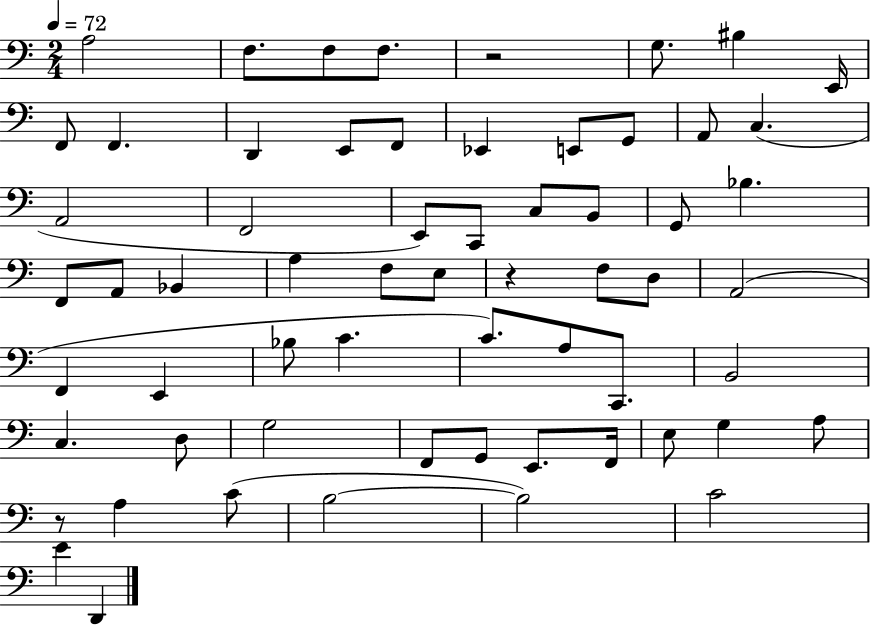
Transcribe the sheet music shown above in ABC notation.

X:1
T:
M:2/4
L:1/8
Q:1/4=72
K:C clef=bass
A,4 | F,3/2 F, F,3/2 | z4 | G,3/2 ^B,2 E,,/2 |
F,, F,,3 | D,,2 E,, F,, | _E,,2 =E,, G,, | A,, (C,3 |
A,,4 | F,,4 | E,,) C,, C, B,, | G,, _B,3 |
F,, A,, _B,,2 | A,2 F, E, | z2 F, D, | (A,,4 |
F,,2 E,,2 | _B, C3 | C3/2) A, C,,3/2 | B,,4 |
C,3 D, | G,4 | F,, G,, E,,3/2 F,,/2 | E, G,2 A, |
z A,2 (C | B,4- | B,4) | C4 |
E2 D,,2 |]